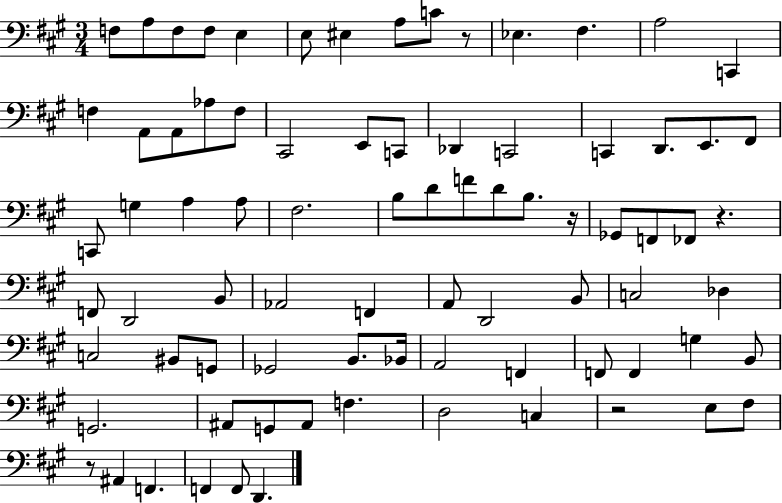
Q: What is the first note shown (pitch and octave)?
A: F3